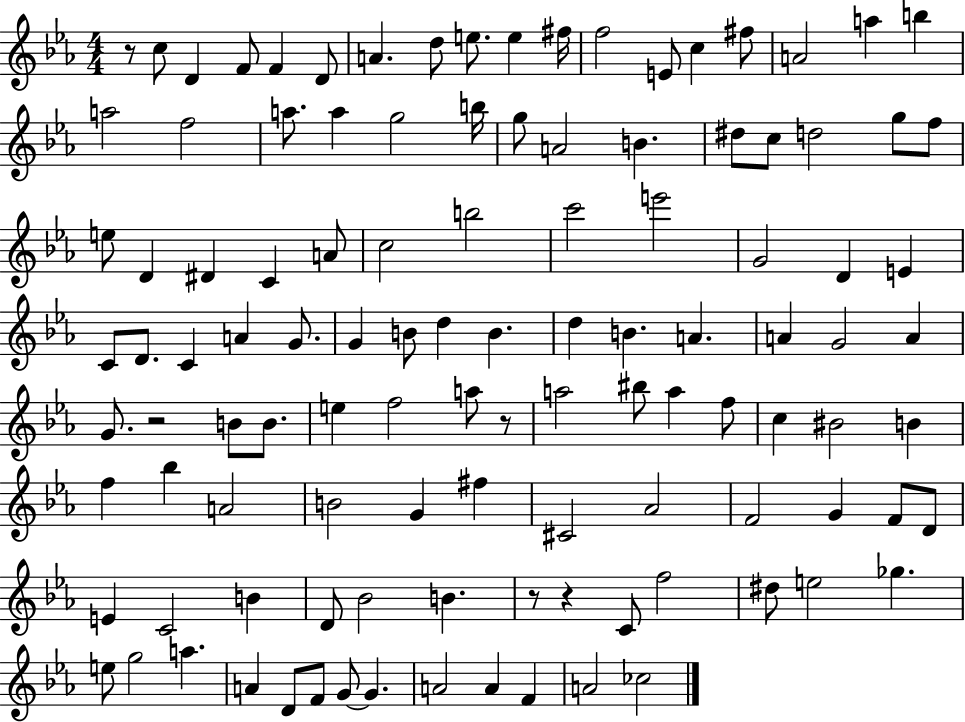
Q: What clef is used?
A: treble